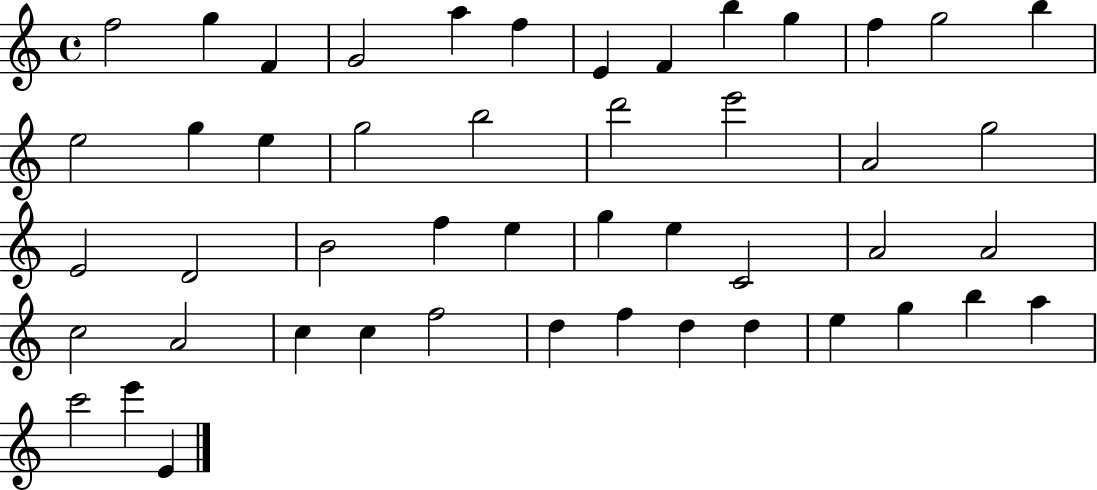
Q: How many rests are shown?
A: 0